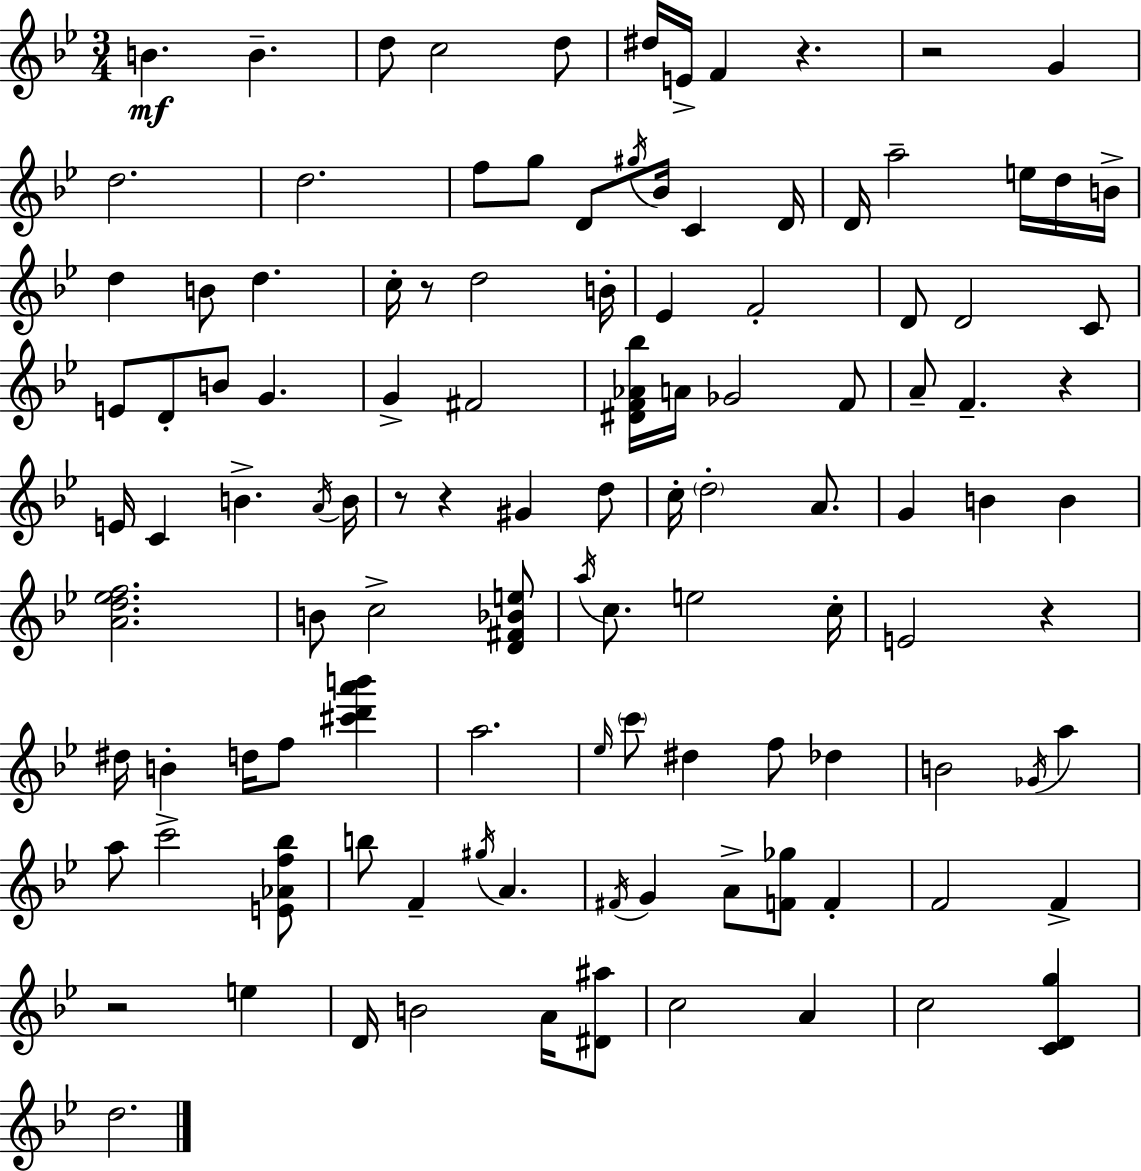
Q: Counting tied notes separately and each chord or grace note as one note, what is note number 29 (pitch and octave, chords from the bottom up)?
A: B4